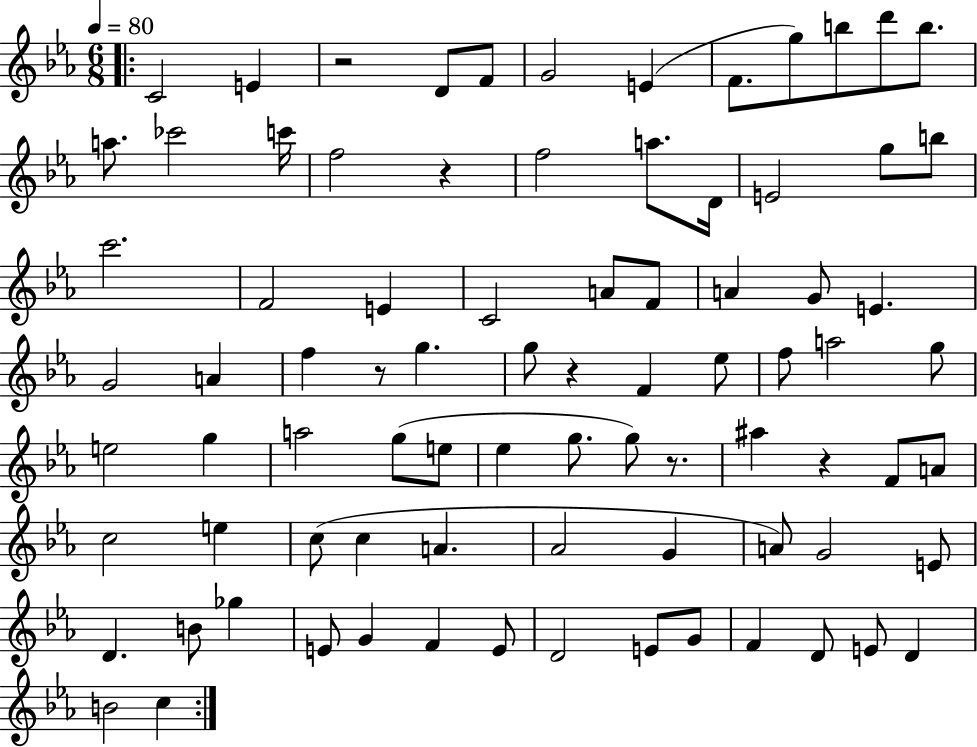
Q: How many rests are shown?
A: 6